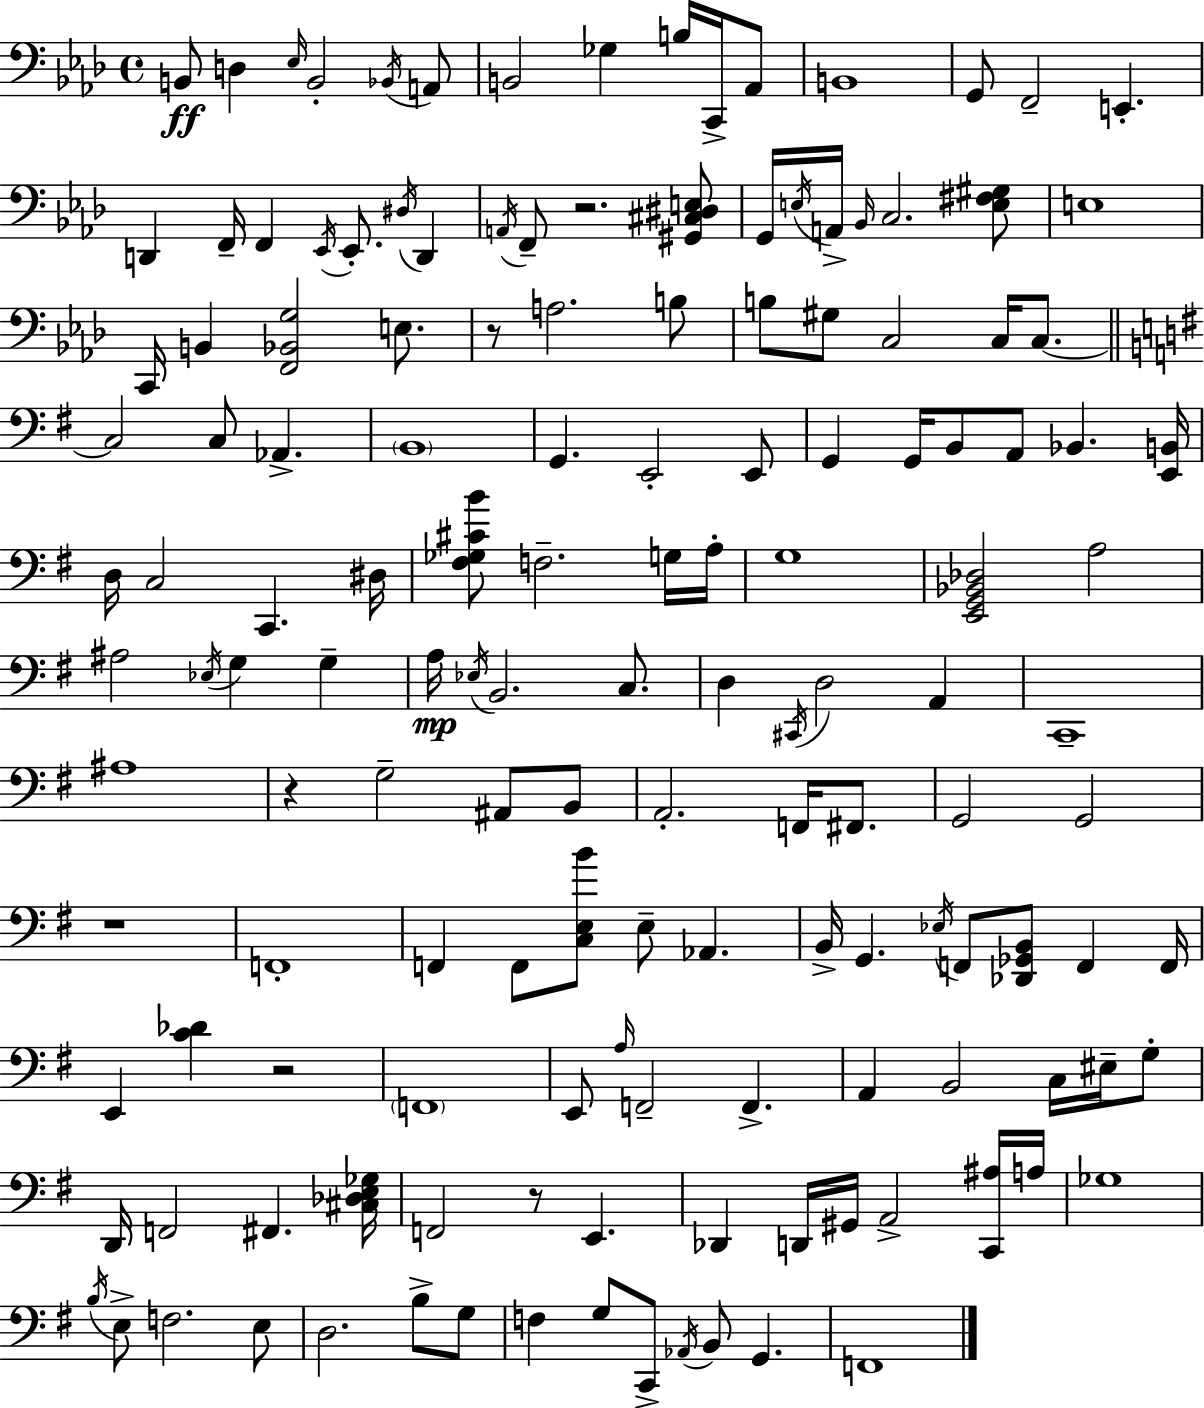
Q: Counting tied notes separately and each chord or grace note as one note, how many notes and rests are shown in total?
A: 147